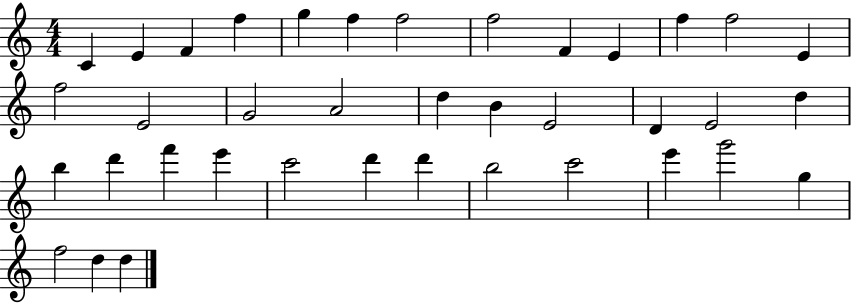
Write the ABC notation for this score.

X:1
T:
M:4/4
L:1/8
K:C
C2 E2 F2 f2 | g2 f2 f4 | f4 F2 E2 | f2 f4 E2 |
f4 E4 | G4 A4 | d2 B2 E4 | D2 E4 d2 |
b2 d'2 f'2 e'2 | c'4 d'2 d'2 | b4 c'4 | e'2 g'4 g2 |
f4 d2 d2 |]